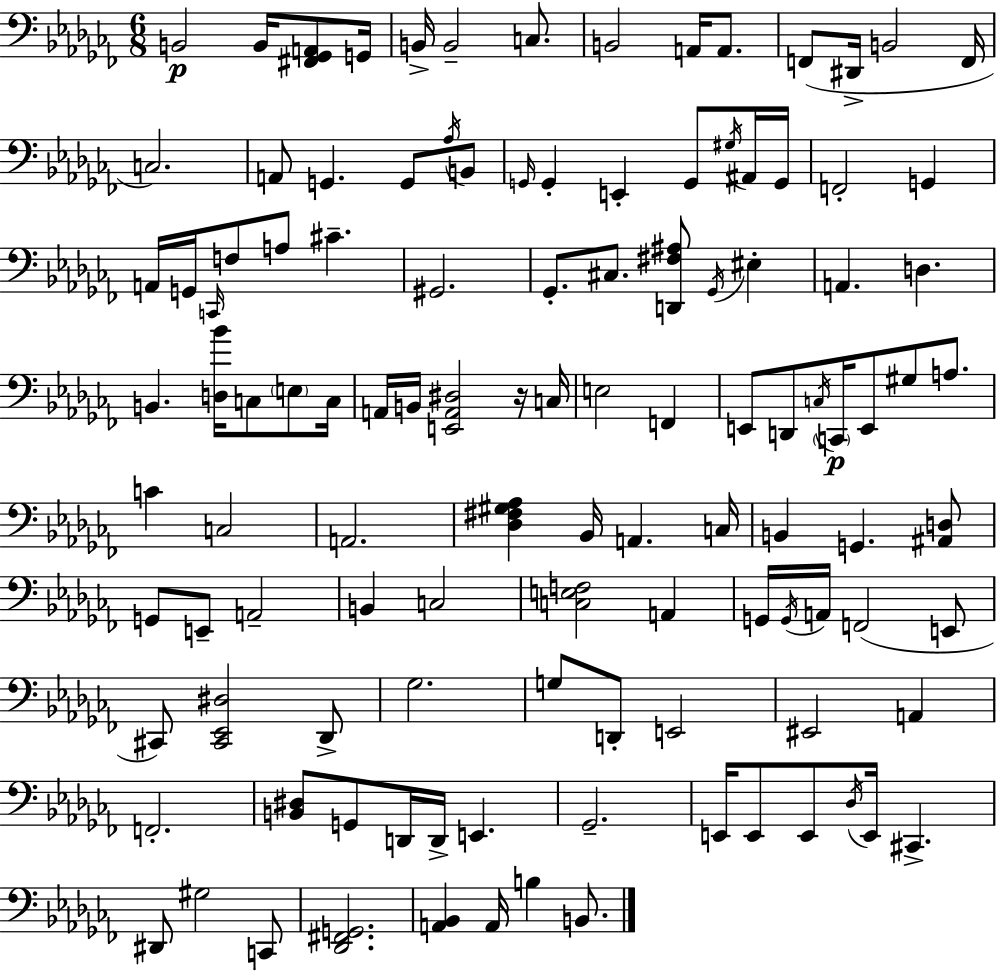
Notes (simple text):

B2/h B2/s [F#2,Gb2,A2]/e G2/s B2/s B2/h C3/e. B2/h A2/s A2/e. F2/e D#2/s B2/h F2/s C3/h. A2/e G2/q. G2/e {Ab3/s} B2/e {G2/s} G2/q E2/q G2/e {G#3/s} A#2/s G2/s F2/h G2/q A2/s G2/s {C2/s} F3/e A3/e C#4/q. G#2/h. Gb2/e. C#3/e. [D2,F#3,A#3]/e {Gb2/s} E#3/q A2/q. D3/q. B2/q. [D3,Bb4]/s C3/e E3/e C3/s A2/s B2/s [E2,A2,D#3]/h R/s C3/s E3/h F2/q E2/e D2/e {C3/s} C2/s E2/e G#3/e A3/e. C4/q C3/h A2/h. [Db3,F#3,G#3,Ab3]/q Bb2/s A2/q. C3/s B2/q G2/q. [A#2,D3]/e G2/e E2/e A2/h B2/q C3/h [C3,E3,F3]/h A2/q G2/s {G2/s} A2/s F2/h E2/e C#2/e [C#2,Eb2,D#3]/h Db2/e Gb3/h. G3/e D2/e E2/h E#2/h A2/q F2/h. [B2,D#3]/e G2/e D2/s D2/s E2/q. Gb2/h. E2/s E2/e E2/e {Db3/s} E2/s C#2/q. D#2/e G#3/h C2/e [Db2,F#2,G2]/h. [A2,Bb2]/q A2/s B3/q B2/e.